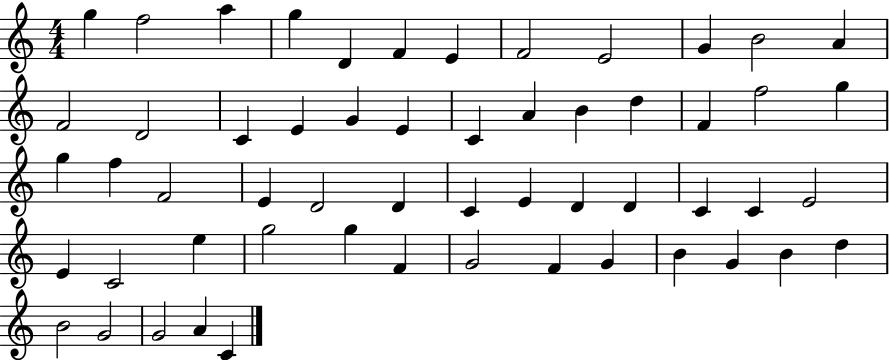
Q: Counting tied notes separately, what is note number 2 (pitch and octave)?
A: F5